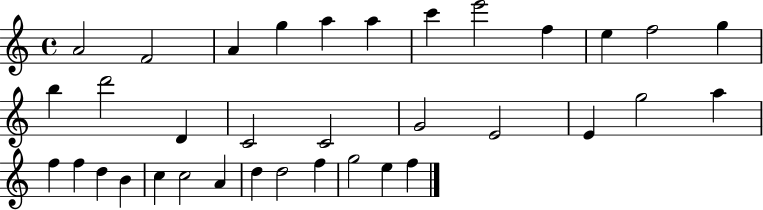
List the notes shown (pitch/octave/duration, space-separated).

A4/h F4/h A4/q G5/q A5/q A5/q C6/q E6/h F5/q E5/q F5/h G5/q B5/q D6/h D4/q C4/h C4/h G4/h E4/h E4/q G5/h A5/q F5/q F5/q D5/q B4/q C5/q C5/h A4/q D5/q D5/h F5/q G5/h E5/q F5/q